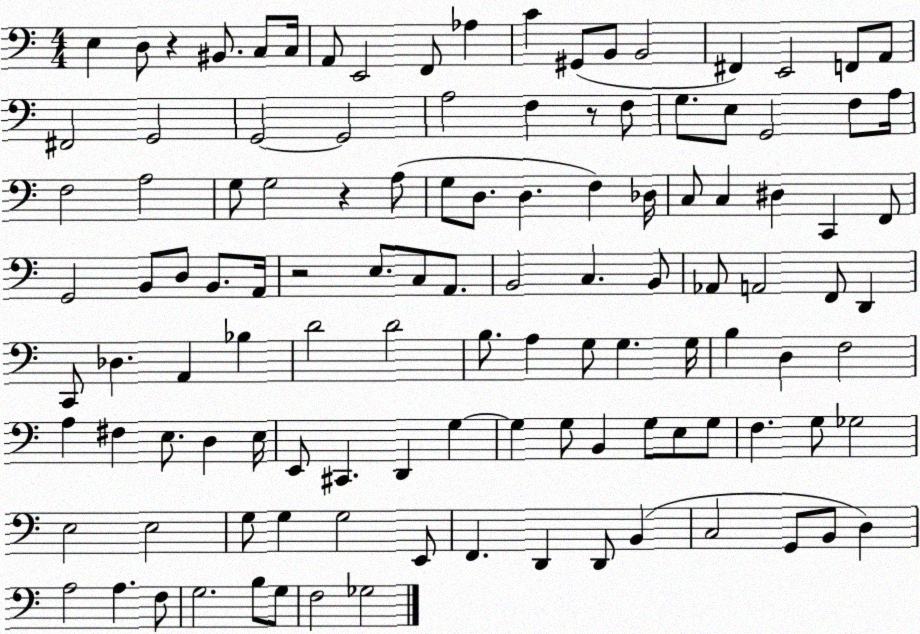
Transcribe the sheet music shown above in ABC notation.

X:1
T:
M:4/4
L:1/8
K:C clef=bass
E,2 D, z2 ^B,,3/2 C, C,/2 | A,, E,,4 F,, _A,2 | C2 (^G,, B,, B,,4 | ^F,,2) E,,4 =F,, A,, |
^F,,4 G,,4 | G,,4- G,,4 | A,4 F,2 z F, | G,3/2 E, G,,4 F, A,/2 |
F,4 A,4 | G, G,4 z2 (A, | G, D,3/2 D,3 F,2) _D,/2 | C, C,2 ^D,2 C,,2 F,, |
G,,4 B,, D, B,,3/2 A,,/2 | z4 E,3/2 C, A,,3/2 | B,,4 C,3 B,, | _A,, =A,,4 F,, D,,2 |
C,, _D,3 A,,2 _B,2 | D4 D4 | B,3/2 A,2 G, G,3 G,/2 | B,2 D,2 F,4 |
A,2 ^F,2 E,3/2 D,2 E,/2 | E,, ^C,,3 D,,2 G,2- | G,2 G, B,,2 G, E, G, | F,3 G, _G,4 |
E,4 E,4 | G, G,2 G,4 E,, | F,,3 D,,2 D,, (B,,2 | C,4 G,, B,, D,2) |
A,4 A,3 F, | G,6 B, G, | F,4 _G,4 |]